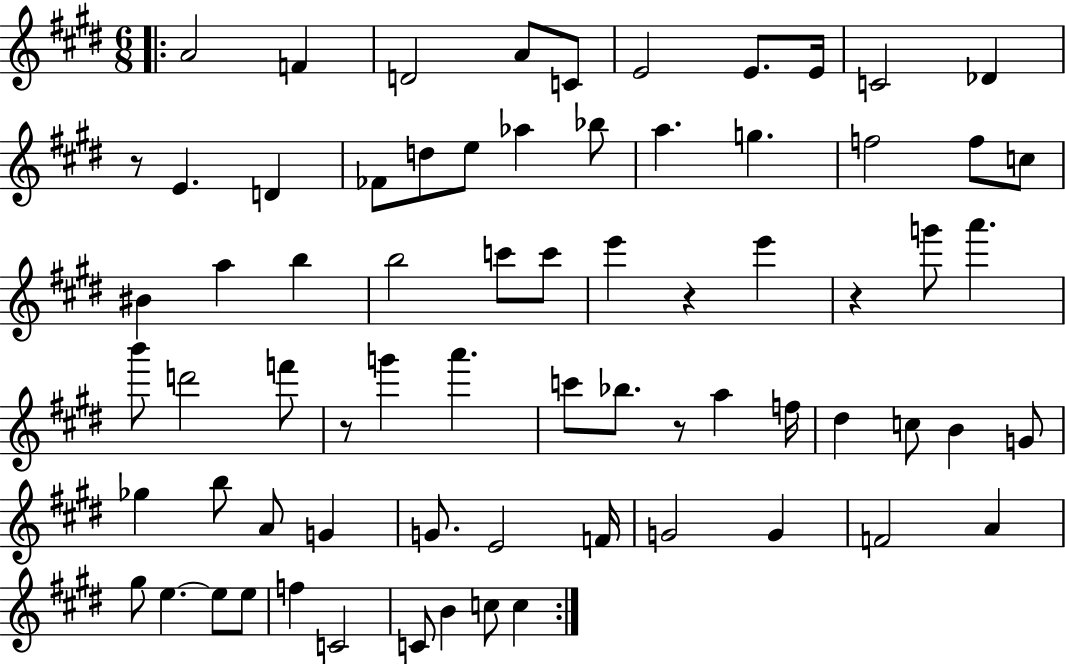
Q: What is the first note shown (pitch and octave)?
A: A4